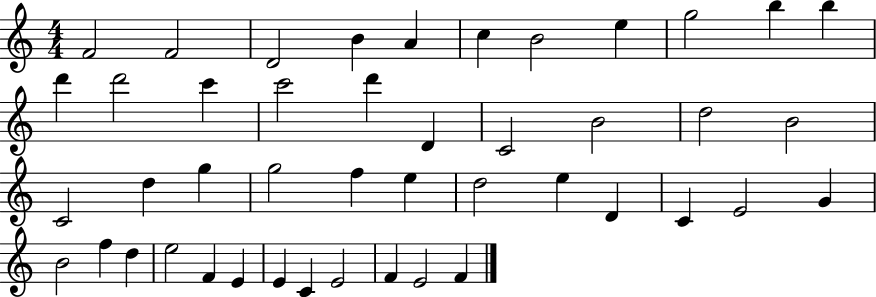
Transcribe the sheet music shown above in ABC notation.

X:1
T:
M:4/4
L:1/8
K:C
F4 F4 | D4 B2 A2 | c2 B4 e2 | g4 b2 b2 |
d'2 d'4 c'2 | c'4 d'2 D2 | C4 B4 | d4 B4 |
C4 d2 g2 | g4 f2 e2 | d4 e2 D2 | C2 E4 G2 |
B4 f2 d2 | e4 F2 E2 | E2 C2 E4 | F2 E4 F2 |]